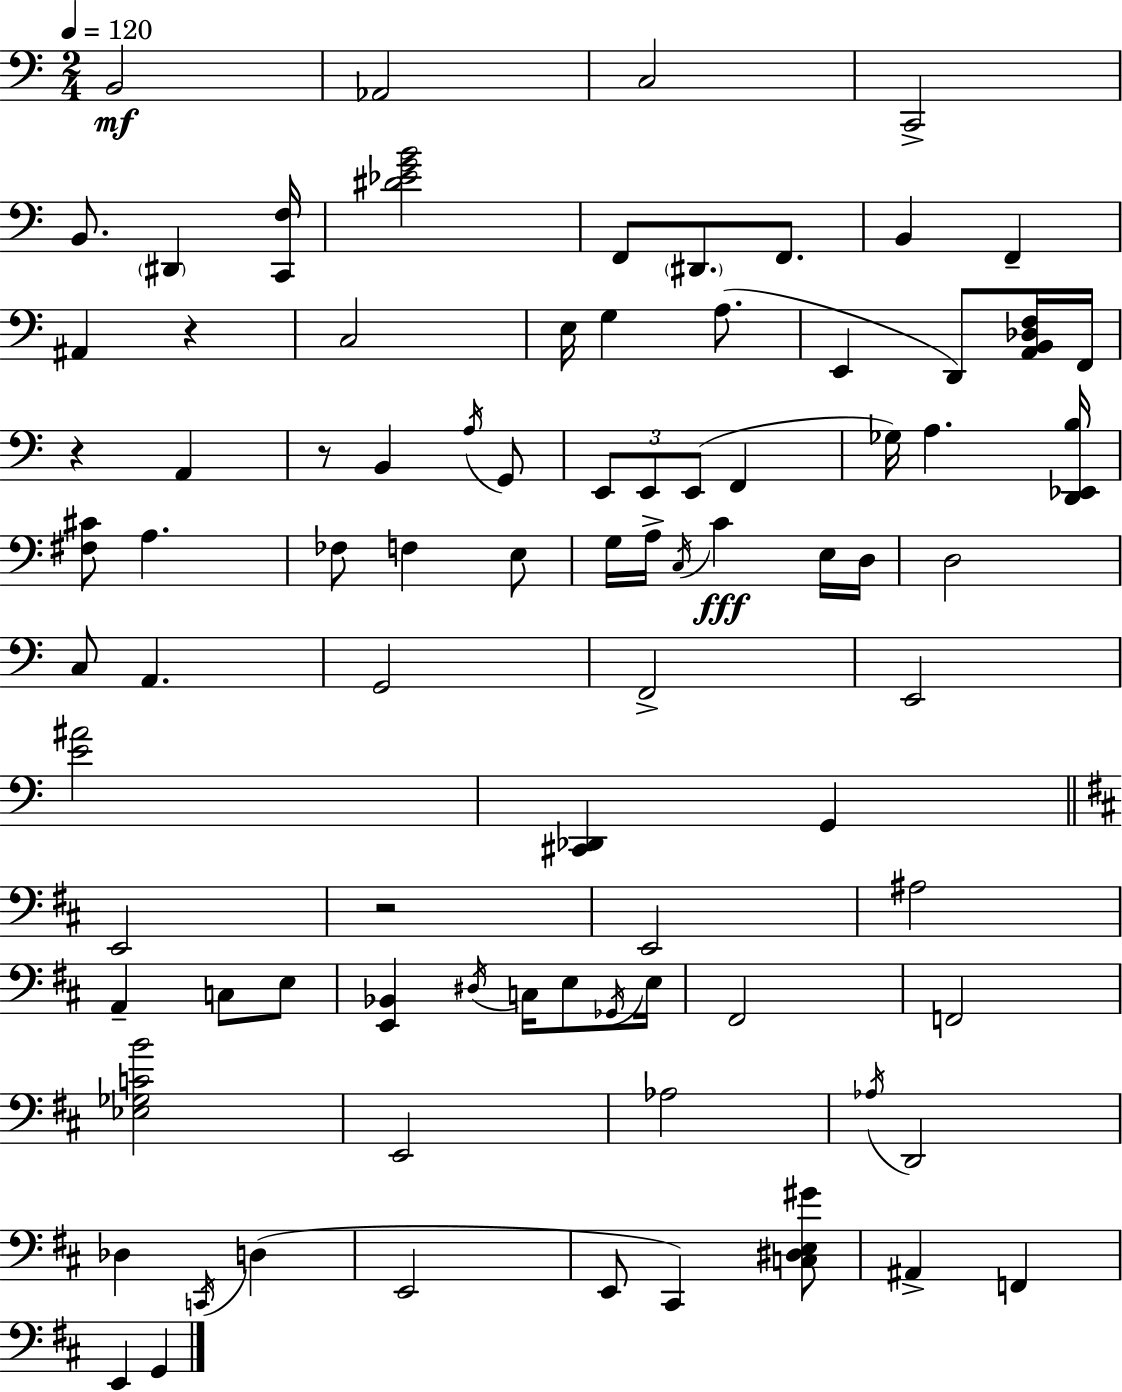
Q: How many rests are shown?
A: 4